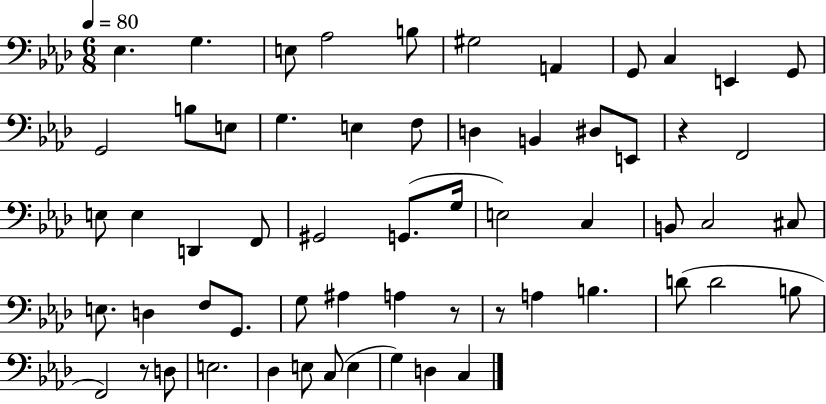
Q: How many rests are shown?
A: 4